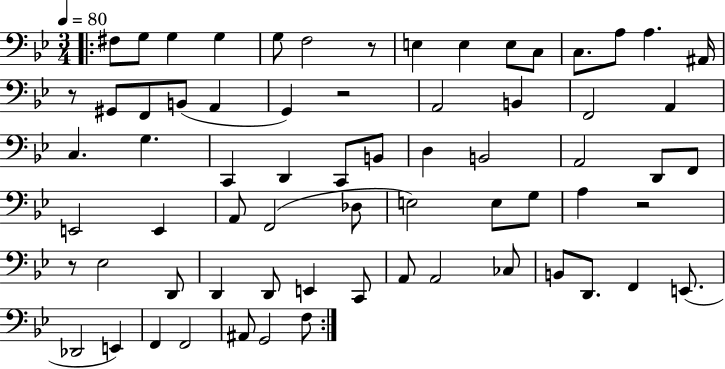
{
  \clef bass
  \numericTimeSignature
  \time 3/4
  \key bes \major
  \tempo 4 = 80
  \repeat volta 2 { \bar ".|:" fis8 g8 g4 g4 | g8 f2 r8 | e4 e4 e8 c8 | c8. a8 a4. ais,16 | \break r8 gis,8 f,8 b,8( a,4 | g,4) r2 | a,2 b,4 | f,2 a,4 | \break c4. g4. | c,4 d,4 c,8 b,8 | d4 b,2 | a,2 d,8 f,8 | \break e,2 e,4 | a,8 f,2( des8 | e2) e8 g8 | a4 r2 | \break r8 ees2 d,8 | d,4 d,8 e,4 c,8 | a,8 a,2 ces8 | b,8 d,8. f,4 e,8.( | \break des,2 e,4) | f,4 f,2 | ais,8 g,2 f8 | }
}